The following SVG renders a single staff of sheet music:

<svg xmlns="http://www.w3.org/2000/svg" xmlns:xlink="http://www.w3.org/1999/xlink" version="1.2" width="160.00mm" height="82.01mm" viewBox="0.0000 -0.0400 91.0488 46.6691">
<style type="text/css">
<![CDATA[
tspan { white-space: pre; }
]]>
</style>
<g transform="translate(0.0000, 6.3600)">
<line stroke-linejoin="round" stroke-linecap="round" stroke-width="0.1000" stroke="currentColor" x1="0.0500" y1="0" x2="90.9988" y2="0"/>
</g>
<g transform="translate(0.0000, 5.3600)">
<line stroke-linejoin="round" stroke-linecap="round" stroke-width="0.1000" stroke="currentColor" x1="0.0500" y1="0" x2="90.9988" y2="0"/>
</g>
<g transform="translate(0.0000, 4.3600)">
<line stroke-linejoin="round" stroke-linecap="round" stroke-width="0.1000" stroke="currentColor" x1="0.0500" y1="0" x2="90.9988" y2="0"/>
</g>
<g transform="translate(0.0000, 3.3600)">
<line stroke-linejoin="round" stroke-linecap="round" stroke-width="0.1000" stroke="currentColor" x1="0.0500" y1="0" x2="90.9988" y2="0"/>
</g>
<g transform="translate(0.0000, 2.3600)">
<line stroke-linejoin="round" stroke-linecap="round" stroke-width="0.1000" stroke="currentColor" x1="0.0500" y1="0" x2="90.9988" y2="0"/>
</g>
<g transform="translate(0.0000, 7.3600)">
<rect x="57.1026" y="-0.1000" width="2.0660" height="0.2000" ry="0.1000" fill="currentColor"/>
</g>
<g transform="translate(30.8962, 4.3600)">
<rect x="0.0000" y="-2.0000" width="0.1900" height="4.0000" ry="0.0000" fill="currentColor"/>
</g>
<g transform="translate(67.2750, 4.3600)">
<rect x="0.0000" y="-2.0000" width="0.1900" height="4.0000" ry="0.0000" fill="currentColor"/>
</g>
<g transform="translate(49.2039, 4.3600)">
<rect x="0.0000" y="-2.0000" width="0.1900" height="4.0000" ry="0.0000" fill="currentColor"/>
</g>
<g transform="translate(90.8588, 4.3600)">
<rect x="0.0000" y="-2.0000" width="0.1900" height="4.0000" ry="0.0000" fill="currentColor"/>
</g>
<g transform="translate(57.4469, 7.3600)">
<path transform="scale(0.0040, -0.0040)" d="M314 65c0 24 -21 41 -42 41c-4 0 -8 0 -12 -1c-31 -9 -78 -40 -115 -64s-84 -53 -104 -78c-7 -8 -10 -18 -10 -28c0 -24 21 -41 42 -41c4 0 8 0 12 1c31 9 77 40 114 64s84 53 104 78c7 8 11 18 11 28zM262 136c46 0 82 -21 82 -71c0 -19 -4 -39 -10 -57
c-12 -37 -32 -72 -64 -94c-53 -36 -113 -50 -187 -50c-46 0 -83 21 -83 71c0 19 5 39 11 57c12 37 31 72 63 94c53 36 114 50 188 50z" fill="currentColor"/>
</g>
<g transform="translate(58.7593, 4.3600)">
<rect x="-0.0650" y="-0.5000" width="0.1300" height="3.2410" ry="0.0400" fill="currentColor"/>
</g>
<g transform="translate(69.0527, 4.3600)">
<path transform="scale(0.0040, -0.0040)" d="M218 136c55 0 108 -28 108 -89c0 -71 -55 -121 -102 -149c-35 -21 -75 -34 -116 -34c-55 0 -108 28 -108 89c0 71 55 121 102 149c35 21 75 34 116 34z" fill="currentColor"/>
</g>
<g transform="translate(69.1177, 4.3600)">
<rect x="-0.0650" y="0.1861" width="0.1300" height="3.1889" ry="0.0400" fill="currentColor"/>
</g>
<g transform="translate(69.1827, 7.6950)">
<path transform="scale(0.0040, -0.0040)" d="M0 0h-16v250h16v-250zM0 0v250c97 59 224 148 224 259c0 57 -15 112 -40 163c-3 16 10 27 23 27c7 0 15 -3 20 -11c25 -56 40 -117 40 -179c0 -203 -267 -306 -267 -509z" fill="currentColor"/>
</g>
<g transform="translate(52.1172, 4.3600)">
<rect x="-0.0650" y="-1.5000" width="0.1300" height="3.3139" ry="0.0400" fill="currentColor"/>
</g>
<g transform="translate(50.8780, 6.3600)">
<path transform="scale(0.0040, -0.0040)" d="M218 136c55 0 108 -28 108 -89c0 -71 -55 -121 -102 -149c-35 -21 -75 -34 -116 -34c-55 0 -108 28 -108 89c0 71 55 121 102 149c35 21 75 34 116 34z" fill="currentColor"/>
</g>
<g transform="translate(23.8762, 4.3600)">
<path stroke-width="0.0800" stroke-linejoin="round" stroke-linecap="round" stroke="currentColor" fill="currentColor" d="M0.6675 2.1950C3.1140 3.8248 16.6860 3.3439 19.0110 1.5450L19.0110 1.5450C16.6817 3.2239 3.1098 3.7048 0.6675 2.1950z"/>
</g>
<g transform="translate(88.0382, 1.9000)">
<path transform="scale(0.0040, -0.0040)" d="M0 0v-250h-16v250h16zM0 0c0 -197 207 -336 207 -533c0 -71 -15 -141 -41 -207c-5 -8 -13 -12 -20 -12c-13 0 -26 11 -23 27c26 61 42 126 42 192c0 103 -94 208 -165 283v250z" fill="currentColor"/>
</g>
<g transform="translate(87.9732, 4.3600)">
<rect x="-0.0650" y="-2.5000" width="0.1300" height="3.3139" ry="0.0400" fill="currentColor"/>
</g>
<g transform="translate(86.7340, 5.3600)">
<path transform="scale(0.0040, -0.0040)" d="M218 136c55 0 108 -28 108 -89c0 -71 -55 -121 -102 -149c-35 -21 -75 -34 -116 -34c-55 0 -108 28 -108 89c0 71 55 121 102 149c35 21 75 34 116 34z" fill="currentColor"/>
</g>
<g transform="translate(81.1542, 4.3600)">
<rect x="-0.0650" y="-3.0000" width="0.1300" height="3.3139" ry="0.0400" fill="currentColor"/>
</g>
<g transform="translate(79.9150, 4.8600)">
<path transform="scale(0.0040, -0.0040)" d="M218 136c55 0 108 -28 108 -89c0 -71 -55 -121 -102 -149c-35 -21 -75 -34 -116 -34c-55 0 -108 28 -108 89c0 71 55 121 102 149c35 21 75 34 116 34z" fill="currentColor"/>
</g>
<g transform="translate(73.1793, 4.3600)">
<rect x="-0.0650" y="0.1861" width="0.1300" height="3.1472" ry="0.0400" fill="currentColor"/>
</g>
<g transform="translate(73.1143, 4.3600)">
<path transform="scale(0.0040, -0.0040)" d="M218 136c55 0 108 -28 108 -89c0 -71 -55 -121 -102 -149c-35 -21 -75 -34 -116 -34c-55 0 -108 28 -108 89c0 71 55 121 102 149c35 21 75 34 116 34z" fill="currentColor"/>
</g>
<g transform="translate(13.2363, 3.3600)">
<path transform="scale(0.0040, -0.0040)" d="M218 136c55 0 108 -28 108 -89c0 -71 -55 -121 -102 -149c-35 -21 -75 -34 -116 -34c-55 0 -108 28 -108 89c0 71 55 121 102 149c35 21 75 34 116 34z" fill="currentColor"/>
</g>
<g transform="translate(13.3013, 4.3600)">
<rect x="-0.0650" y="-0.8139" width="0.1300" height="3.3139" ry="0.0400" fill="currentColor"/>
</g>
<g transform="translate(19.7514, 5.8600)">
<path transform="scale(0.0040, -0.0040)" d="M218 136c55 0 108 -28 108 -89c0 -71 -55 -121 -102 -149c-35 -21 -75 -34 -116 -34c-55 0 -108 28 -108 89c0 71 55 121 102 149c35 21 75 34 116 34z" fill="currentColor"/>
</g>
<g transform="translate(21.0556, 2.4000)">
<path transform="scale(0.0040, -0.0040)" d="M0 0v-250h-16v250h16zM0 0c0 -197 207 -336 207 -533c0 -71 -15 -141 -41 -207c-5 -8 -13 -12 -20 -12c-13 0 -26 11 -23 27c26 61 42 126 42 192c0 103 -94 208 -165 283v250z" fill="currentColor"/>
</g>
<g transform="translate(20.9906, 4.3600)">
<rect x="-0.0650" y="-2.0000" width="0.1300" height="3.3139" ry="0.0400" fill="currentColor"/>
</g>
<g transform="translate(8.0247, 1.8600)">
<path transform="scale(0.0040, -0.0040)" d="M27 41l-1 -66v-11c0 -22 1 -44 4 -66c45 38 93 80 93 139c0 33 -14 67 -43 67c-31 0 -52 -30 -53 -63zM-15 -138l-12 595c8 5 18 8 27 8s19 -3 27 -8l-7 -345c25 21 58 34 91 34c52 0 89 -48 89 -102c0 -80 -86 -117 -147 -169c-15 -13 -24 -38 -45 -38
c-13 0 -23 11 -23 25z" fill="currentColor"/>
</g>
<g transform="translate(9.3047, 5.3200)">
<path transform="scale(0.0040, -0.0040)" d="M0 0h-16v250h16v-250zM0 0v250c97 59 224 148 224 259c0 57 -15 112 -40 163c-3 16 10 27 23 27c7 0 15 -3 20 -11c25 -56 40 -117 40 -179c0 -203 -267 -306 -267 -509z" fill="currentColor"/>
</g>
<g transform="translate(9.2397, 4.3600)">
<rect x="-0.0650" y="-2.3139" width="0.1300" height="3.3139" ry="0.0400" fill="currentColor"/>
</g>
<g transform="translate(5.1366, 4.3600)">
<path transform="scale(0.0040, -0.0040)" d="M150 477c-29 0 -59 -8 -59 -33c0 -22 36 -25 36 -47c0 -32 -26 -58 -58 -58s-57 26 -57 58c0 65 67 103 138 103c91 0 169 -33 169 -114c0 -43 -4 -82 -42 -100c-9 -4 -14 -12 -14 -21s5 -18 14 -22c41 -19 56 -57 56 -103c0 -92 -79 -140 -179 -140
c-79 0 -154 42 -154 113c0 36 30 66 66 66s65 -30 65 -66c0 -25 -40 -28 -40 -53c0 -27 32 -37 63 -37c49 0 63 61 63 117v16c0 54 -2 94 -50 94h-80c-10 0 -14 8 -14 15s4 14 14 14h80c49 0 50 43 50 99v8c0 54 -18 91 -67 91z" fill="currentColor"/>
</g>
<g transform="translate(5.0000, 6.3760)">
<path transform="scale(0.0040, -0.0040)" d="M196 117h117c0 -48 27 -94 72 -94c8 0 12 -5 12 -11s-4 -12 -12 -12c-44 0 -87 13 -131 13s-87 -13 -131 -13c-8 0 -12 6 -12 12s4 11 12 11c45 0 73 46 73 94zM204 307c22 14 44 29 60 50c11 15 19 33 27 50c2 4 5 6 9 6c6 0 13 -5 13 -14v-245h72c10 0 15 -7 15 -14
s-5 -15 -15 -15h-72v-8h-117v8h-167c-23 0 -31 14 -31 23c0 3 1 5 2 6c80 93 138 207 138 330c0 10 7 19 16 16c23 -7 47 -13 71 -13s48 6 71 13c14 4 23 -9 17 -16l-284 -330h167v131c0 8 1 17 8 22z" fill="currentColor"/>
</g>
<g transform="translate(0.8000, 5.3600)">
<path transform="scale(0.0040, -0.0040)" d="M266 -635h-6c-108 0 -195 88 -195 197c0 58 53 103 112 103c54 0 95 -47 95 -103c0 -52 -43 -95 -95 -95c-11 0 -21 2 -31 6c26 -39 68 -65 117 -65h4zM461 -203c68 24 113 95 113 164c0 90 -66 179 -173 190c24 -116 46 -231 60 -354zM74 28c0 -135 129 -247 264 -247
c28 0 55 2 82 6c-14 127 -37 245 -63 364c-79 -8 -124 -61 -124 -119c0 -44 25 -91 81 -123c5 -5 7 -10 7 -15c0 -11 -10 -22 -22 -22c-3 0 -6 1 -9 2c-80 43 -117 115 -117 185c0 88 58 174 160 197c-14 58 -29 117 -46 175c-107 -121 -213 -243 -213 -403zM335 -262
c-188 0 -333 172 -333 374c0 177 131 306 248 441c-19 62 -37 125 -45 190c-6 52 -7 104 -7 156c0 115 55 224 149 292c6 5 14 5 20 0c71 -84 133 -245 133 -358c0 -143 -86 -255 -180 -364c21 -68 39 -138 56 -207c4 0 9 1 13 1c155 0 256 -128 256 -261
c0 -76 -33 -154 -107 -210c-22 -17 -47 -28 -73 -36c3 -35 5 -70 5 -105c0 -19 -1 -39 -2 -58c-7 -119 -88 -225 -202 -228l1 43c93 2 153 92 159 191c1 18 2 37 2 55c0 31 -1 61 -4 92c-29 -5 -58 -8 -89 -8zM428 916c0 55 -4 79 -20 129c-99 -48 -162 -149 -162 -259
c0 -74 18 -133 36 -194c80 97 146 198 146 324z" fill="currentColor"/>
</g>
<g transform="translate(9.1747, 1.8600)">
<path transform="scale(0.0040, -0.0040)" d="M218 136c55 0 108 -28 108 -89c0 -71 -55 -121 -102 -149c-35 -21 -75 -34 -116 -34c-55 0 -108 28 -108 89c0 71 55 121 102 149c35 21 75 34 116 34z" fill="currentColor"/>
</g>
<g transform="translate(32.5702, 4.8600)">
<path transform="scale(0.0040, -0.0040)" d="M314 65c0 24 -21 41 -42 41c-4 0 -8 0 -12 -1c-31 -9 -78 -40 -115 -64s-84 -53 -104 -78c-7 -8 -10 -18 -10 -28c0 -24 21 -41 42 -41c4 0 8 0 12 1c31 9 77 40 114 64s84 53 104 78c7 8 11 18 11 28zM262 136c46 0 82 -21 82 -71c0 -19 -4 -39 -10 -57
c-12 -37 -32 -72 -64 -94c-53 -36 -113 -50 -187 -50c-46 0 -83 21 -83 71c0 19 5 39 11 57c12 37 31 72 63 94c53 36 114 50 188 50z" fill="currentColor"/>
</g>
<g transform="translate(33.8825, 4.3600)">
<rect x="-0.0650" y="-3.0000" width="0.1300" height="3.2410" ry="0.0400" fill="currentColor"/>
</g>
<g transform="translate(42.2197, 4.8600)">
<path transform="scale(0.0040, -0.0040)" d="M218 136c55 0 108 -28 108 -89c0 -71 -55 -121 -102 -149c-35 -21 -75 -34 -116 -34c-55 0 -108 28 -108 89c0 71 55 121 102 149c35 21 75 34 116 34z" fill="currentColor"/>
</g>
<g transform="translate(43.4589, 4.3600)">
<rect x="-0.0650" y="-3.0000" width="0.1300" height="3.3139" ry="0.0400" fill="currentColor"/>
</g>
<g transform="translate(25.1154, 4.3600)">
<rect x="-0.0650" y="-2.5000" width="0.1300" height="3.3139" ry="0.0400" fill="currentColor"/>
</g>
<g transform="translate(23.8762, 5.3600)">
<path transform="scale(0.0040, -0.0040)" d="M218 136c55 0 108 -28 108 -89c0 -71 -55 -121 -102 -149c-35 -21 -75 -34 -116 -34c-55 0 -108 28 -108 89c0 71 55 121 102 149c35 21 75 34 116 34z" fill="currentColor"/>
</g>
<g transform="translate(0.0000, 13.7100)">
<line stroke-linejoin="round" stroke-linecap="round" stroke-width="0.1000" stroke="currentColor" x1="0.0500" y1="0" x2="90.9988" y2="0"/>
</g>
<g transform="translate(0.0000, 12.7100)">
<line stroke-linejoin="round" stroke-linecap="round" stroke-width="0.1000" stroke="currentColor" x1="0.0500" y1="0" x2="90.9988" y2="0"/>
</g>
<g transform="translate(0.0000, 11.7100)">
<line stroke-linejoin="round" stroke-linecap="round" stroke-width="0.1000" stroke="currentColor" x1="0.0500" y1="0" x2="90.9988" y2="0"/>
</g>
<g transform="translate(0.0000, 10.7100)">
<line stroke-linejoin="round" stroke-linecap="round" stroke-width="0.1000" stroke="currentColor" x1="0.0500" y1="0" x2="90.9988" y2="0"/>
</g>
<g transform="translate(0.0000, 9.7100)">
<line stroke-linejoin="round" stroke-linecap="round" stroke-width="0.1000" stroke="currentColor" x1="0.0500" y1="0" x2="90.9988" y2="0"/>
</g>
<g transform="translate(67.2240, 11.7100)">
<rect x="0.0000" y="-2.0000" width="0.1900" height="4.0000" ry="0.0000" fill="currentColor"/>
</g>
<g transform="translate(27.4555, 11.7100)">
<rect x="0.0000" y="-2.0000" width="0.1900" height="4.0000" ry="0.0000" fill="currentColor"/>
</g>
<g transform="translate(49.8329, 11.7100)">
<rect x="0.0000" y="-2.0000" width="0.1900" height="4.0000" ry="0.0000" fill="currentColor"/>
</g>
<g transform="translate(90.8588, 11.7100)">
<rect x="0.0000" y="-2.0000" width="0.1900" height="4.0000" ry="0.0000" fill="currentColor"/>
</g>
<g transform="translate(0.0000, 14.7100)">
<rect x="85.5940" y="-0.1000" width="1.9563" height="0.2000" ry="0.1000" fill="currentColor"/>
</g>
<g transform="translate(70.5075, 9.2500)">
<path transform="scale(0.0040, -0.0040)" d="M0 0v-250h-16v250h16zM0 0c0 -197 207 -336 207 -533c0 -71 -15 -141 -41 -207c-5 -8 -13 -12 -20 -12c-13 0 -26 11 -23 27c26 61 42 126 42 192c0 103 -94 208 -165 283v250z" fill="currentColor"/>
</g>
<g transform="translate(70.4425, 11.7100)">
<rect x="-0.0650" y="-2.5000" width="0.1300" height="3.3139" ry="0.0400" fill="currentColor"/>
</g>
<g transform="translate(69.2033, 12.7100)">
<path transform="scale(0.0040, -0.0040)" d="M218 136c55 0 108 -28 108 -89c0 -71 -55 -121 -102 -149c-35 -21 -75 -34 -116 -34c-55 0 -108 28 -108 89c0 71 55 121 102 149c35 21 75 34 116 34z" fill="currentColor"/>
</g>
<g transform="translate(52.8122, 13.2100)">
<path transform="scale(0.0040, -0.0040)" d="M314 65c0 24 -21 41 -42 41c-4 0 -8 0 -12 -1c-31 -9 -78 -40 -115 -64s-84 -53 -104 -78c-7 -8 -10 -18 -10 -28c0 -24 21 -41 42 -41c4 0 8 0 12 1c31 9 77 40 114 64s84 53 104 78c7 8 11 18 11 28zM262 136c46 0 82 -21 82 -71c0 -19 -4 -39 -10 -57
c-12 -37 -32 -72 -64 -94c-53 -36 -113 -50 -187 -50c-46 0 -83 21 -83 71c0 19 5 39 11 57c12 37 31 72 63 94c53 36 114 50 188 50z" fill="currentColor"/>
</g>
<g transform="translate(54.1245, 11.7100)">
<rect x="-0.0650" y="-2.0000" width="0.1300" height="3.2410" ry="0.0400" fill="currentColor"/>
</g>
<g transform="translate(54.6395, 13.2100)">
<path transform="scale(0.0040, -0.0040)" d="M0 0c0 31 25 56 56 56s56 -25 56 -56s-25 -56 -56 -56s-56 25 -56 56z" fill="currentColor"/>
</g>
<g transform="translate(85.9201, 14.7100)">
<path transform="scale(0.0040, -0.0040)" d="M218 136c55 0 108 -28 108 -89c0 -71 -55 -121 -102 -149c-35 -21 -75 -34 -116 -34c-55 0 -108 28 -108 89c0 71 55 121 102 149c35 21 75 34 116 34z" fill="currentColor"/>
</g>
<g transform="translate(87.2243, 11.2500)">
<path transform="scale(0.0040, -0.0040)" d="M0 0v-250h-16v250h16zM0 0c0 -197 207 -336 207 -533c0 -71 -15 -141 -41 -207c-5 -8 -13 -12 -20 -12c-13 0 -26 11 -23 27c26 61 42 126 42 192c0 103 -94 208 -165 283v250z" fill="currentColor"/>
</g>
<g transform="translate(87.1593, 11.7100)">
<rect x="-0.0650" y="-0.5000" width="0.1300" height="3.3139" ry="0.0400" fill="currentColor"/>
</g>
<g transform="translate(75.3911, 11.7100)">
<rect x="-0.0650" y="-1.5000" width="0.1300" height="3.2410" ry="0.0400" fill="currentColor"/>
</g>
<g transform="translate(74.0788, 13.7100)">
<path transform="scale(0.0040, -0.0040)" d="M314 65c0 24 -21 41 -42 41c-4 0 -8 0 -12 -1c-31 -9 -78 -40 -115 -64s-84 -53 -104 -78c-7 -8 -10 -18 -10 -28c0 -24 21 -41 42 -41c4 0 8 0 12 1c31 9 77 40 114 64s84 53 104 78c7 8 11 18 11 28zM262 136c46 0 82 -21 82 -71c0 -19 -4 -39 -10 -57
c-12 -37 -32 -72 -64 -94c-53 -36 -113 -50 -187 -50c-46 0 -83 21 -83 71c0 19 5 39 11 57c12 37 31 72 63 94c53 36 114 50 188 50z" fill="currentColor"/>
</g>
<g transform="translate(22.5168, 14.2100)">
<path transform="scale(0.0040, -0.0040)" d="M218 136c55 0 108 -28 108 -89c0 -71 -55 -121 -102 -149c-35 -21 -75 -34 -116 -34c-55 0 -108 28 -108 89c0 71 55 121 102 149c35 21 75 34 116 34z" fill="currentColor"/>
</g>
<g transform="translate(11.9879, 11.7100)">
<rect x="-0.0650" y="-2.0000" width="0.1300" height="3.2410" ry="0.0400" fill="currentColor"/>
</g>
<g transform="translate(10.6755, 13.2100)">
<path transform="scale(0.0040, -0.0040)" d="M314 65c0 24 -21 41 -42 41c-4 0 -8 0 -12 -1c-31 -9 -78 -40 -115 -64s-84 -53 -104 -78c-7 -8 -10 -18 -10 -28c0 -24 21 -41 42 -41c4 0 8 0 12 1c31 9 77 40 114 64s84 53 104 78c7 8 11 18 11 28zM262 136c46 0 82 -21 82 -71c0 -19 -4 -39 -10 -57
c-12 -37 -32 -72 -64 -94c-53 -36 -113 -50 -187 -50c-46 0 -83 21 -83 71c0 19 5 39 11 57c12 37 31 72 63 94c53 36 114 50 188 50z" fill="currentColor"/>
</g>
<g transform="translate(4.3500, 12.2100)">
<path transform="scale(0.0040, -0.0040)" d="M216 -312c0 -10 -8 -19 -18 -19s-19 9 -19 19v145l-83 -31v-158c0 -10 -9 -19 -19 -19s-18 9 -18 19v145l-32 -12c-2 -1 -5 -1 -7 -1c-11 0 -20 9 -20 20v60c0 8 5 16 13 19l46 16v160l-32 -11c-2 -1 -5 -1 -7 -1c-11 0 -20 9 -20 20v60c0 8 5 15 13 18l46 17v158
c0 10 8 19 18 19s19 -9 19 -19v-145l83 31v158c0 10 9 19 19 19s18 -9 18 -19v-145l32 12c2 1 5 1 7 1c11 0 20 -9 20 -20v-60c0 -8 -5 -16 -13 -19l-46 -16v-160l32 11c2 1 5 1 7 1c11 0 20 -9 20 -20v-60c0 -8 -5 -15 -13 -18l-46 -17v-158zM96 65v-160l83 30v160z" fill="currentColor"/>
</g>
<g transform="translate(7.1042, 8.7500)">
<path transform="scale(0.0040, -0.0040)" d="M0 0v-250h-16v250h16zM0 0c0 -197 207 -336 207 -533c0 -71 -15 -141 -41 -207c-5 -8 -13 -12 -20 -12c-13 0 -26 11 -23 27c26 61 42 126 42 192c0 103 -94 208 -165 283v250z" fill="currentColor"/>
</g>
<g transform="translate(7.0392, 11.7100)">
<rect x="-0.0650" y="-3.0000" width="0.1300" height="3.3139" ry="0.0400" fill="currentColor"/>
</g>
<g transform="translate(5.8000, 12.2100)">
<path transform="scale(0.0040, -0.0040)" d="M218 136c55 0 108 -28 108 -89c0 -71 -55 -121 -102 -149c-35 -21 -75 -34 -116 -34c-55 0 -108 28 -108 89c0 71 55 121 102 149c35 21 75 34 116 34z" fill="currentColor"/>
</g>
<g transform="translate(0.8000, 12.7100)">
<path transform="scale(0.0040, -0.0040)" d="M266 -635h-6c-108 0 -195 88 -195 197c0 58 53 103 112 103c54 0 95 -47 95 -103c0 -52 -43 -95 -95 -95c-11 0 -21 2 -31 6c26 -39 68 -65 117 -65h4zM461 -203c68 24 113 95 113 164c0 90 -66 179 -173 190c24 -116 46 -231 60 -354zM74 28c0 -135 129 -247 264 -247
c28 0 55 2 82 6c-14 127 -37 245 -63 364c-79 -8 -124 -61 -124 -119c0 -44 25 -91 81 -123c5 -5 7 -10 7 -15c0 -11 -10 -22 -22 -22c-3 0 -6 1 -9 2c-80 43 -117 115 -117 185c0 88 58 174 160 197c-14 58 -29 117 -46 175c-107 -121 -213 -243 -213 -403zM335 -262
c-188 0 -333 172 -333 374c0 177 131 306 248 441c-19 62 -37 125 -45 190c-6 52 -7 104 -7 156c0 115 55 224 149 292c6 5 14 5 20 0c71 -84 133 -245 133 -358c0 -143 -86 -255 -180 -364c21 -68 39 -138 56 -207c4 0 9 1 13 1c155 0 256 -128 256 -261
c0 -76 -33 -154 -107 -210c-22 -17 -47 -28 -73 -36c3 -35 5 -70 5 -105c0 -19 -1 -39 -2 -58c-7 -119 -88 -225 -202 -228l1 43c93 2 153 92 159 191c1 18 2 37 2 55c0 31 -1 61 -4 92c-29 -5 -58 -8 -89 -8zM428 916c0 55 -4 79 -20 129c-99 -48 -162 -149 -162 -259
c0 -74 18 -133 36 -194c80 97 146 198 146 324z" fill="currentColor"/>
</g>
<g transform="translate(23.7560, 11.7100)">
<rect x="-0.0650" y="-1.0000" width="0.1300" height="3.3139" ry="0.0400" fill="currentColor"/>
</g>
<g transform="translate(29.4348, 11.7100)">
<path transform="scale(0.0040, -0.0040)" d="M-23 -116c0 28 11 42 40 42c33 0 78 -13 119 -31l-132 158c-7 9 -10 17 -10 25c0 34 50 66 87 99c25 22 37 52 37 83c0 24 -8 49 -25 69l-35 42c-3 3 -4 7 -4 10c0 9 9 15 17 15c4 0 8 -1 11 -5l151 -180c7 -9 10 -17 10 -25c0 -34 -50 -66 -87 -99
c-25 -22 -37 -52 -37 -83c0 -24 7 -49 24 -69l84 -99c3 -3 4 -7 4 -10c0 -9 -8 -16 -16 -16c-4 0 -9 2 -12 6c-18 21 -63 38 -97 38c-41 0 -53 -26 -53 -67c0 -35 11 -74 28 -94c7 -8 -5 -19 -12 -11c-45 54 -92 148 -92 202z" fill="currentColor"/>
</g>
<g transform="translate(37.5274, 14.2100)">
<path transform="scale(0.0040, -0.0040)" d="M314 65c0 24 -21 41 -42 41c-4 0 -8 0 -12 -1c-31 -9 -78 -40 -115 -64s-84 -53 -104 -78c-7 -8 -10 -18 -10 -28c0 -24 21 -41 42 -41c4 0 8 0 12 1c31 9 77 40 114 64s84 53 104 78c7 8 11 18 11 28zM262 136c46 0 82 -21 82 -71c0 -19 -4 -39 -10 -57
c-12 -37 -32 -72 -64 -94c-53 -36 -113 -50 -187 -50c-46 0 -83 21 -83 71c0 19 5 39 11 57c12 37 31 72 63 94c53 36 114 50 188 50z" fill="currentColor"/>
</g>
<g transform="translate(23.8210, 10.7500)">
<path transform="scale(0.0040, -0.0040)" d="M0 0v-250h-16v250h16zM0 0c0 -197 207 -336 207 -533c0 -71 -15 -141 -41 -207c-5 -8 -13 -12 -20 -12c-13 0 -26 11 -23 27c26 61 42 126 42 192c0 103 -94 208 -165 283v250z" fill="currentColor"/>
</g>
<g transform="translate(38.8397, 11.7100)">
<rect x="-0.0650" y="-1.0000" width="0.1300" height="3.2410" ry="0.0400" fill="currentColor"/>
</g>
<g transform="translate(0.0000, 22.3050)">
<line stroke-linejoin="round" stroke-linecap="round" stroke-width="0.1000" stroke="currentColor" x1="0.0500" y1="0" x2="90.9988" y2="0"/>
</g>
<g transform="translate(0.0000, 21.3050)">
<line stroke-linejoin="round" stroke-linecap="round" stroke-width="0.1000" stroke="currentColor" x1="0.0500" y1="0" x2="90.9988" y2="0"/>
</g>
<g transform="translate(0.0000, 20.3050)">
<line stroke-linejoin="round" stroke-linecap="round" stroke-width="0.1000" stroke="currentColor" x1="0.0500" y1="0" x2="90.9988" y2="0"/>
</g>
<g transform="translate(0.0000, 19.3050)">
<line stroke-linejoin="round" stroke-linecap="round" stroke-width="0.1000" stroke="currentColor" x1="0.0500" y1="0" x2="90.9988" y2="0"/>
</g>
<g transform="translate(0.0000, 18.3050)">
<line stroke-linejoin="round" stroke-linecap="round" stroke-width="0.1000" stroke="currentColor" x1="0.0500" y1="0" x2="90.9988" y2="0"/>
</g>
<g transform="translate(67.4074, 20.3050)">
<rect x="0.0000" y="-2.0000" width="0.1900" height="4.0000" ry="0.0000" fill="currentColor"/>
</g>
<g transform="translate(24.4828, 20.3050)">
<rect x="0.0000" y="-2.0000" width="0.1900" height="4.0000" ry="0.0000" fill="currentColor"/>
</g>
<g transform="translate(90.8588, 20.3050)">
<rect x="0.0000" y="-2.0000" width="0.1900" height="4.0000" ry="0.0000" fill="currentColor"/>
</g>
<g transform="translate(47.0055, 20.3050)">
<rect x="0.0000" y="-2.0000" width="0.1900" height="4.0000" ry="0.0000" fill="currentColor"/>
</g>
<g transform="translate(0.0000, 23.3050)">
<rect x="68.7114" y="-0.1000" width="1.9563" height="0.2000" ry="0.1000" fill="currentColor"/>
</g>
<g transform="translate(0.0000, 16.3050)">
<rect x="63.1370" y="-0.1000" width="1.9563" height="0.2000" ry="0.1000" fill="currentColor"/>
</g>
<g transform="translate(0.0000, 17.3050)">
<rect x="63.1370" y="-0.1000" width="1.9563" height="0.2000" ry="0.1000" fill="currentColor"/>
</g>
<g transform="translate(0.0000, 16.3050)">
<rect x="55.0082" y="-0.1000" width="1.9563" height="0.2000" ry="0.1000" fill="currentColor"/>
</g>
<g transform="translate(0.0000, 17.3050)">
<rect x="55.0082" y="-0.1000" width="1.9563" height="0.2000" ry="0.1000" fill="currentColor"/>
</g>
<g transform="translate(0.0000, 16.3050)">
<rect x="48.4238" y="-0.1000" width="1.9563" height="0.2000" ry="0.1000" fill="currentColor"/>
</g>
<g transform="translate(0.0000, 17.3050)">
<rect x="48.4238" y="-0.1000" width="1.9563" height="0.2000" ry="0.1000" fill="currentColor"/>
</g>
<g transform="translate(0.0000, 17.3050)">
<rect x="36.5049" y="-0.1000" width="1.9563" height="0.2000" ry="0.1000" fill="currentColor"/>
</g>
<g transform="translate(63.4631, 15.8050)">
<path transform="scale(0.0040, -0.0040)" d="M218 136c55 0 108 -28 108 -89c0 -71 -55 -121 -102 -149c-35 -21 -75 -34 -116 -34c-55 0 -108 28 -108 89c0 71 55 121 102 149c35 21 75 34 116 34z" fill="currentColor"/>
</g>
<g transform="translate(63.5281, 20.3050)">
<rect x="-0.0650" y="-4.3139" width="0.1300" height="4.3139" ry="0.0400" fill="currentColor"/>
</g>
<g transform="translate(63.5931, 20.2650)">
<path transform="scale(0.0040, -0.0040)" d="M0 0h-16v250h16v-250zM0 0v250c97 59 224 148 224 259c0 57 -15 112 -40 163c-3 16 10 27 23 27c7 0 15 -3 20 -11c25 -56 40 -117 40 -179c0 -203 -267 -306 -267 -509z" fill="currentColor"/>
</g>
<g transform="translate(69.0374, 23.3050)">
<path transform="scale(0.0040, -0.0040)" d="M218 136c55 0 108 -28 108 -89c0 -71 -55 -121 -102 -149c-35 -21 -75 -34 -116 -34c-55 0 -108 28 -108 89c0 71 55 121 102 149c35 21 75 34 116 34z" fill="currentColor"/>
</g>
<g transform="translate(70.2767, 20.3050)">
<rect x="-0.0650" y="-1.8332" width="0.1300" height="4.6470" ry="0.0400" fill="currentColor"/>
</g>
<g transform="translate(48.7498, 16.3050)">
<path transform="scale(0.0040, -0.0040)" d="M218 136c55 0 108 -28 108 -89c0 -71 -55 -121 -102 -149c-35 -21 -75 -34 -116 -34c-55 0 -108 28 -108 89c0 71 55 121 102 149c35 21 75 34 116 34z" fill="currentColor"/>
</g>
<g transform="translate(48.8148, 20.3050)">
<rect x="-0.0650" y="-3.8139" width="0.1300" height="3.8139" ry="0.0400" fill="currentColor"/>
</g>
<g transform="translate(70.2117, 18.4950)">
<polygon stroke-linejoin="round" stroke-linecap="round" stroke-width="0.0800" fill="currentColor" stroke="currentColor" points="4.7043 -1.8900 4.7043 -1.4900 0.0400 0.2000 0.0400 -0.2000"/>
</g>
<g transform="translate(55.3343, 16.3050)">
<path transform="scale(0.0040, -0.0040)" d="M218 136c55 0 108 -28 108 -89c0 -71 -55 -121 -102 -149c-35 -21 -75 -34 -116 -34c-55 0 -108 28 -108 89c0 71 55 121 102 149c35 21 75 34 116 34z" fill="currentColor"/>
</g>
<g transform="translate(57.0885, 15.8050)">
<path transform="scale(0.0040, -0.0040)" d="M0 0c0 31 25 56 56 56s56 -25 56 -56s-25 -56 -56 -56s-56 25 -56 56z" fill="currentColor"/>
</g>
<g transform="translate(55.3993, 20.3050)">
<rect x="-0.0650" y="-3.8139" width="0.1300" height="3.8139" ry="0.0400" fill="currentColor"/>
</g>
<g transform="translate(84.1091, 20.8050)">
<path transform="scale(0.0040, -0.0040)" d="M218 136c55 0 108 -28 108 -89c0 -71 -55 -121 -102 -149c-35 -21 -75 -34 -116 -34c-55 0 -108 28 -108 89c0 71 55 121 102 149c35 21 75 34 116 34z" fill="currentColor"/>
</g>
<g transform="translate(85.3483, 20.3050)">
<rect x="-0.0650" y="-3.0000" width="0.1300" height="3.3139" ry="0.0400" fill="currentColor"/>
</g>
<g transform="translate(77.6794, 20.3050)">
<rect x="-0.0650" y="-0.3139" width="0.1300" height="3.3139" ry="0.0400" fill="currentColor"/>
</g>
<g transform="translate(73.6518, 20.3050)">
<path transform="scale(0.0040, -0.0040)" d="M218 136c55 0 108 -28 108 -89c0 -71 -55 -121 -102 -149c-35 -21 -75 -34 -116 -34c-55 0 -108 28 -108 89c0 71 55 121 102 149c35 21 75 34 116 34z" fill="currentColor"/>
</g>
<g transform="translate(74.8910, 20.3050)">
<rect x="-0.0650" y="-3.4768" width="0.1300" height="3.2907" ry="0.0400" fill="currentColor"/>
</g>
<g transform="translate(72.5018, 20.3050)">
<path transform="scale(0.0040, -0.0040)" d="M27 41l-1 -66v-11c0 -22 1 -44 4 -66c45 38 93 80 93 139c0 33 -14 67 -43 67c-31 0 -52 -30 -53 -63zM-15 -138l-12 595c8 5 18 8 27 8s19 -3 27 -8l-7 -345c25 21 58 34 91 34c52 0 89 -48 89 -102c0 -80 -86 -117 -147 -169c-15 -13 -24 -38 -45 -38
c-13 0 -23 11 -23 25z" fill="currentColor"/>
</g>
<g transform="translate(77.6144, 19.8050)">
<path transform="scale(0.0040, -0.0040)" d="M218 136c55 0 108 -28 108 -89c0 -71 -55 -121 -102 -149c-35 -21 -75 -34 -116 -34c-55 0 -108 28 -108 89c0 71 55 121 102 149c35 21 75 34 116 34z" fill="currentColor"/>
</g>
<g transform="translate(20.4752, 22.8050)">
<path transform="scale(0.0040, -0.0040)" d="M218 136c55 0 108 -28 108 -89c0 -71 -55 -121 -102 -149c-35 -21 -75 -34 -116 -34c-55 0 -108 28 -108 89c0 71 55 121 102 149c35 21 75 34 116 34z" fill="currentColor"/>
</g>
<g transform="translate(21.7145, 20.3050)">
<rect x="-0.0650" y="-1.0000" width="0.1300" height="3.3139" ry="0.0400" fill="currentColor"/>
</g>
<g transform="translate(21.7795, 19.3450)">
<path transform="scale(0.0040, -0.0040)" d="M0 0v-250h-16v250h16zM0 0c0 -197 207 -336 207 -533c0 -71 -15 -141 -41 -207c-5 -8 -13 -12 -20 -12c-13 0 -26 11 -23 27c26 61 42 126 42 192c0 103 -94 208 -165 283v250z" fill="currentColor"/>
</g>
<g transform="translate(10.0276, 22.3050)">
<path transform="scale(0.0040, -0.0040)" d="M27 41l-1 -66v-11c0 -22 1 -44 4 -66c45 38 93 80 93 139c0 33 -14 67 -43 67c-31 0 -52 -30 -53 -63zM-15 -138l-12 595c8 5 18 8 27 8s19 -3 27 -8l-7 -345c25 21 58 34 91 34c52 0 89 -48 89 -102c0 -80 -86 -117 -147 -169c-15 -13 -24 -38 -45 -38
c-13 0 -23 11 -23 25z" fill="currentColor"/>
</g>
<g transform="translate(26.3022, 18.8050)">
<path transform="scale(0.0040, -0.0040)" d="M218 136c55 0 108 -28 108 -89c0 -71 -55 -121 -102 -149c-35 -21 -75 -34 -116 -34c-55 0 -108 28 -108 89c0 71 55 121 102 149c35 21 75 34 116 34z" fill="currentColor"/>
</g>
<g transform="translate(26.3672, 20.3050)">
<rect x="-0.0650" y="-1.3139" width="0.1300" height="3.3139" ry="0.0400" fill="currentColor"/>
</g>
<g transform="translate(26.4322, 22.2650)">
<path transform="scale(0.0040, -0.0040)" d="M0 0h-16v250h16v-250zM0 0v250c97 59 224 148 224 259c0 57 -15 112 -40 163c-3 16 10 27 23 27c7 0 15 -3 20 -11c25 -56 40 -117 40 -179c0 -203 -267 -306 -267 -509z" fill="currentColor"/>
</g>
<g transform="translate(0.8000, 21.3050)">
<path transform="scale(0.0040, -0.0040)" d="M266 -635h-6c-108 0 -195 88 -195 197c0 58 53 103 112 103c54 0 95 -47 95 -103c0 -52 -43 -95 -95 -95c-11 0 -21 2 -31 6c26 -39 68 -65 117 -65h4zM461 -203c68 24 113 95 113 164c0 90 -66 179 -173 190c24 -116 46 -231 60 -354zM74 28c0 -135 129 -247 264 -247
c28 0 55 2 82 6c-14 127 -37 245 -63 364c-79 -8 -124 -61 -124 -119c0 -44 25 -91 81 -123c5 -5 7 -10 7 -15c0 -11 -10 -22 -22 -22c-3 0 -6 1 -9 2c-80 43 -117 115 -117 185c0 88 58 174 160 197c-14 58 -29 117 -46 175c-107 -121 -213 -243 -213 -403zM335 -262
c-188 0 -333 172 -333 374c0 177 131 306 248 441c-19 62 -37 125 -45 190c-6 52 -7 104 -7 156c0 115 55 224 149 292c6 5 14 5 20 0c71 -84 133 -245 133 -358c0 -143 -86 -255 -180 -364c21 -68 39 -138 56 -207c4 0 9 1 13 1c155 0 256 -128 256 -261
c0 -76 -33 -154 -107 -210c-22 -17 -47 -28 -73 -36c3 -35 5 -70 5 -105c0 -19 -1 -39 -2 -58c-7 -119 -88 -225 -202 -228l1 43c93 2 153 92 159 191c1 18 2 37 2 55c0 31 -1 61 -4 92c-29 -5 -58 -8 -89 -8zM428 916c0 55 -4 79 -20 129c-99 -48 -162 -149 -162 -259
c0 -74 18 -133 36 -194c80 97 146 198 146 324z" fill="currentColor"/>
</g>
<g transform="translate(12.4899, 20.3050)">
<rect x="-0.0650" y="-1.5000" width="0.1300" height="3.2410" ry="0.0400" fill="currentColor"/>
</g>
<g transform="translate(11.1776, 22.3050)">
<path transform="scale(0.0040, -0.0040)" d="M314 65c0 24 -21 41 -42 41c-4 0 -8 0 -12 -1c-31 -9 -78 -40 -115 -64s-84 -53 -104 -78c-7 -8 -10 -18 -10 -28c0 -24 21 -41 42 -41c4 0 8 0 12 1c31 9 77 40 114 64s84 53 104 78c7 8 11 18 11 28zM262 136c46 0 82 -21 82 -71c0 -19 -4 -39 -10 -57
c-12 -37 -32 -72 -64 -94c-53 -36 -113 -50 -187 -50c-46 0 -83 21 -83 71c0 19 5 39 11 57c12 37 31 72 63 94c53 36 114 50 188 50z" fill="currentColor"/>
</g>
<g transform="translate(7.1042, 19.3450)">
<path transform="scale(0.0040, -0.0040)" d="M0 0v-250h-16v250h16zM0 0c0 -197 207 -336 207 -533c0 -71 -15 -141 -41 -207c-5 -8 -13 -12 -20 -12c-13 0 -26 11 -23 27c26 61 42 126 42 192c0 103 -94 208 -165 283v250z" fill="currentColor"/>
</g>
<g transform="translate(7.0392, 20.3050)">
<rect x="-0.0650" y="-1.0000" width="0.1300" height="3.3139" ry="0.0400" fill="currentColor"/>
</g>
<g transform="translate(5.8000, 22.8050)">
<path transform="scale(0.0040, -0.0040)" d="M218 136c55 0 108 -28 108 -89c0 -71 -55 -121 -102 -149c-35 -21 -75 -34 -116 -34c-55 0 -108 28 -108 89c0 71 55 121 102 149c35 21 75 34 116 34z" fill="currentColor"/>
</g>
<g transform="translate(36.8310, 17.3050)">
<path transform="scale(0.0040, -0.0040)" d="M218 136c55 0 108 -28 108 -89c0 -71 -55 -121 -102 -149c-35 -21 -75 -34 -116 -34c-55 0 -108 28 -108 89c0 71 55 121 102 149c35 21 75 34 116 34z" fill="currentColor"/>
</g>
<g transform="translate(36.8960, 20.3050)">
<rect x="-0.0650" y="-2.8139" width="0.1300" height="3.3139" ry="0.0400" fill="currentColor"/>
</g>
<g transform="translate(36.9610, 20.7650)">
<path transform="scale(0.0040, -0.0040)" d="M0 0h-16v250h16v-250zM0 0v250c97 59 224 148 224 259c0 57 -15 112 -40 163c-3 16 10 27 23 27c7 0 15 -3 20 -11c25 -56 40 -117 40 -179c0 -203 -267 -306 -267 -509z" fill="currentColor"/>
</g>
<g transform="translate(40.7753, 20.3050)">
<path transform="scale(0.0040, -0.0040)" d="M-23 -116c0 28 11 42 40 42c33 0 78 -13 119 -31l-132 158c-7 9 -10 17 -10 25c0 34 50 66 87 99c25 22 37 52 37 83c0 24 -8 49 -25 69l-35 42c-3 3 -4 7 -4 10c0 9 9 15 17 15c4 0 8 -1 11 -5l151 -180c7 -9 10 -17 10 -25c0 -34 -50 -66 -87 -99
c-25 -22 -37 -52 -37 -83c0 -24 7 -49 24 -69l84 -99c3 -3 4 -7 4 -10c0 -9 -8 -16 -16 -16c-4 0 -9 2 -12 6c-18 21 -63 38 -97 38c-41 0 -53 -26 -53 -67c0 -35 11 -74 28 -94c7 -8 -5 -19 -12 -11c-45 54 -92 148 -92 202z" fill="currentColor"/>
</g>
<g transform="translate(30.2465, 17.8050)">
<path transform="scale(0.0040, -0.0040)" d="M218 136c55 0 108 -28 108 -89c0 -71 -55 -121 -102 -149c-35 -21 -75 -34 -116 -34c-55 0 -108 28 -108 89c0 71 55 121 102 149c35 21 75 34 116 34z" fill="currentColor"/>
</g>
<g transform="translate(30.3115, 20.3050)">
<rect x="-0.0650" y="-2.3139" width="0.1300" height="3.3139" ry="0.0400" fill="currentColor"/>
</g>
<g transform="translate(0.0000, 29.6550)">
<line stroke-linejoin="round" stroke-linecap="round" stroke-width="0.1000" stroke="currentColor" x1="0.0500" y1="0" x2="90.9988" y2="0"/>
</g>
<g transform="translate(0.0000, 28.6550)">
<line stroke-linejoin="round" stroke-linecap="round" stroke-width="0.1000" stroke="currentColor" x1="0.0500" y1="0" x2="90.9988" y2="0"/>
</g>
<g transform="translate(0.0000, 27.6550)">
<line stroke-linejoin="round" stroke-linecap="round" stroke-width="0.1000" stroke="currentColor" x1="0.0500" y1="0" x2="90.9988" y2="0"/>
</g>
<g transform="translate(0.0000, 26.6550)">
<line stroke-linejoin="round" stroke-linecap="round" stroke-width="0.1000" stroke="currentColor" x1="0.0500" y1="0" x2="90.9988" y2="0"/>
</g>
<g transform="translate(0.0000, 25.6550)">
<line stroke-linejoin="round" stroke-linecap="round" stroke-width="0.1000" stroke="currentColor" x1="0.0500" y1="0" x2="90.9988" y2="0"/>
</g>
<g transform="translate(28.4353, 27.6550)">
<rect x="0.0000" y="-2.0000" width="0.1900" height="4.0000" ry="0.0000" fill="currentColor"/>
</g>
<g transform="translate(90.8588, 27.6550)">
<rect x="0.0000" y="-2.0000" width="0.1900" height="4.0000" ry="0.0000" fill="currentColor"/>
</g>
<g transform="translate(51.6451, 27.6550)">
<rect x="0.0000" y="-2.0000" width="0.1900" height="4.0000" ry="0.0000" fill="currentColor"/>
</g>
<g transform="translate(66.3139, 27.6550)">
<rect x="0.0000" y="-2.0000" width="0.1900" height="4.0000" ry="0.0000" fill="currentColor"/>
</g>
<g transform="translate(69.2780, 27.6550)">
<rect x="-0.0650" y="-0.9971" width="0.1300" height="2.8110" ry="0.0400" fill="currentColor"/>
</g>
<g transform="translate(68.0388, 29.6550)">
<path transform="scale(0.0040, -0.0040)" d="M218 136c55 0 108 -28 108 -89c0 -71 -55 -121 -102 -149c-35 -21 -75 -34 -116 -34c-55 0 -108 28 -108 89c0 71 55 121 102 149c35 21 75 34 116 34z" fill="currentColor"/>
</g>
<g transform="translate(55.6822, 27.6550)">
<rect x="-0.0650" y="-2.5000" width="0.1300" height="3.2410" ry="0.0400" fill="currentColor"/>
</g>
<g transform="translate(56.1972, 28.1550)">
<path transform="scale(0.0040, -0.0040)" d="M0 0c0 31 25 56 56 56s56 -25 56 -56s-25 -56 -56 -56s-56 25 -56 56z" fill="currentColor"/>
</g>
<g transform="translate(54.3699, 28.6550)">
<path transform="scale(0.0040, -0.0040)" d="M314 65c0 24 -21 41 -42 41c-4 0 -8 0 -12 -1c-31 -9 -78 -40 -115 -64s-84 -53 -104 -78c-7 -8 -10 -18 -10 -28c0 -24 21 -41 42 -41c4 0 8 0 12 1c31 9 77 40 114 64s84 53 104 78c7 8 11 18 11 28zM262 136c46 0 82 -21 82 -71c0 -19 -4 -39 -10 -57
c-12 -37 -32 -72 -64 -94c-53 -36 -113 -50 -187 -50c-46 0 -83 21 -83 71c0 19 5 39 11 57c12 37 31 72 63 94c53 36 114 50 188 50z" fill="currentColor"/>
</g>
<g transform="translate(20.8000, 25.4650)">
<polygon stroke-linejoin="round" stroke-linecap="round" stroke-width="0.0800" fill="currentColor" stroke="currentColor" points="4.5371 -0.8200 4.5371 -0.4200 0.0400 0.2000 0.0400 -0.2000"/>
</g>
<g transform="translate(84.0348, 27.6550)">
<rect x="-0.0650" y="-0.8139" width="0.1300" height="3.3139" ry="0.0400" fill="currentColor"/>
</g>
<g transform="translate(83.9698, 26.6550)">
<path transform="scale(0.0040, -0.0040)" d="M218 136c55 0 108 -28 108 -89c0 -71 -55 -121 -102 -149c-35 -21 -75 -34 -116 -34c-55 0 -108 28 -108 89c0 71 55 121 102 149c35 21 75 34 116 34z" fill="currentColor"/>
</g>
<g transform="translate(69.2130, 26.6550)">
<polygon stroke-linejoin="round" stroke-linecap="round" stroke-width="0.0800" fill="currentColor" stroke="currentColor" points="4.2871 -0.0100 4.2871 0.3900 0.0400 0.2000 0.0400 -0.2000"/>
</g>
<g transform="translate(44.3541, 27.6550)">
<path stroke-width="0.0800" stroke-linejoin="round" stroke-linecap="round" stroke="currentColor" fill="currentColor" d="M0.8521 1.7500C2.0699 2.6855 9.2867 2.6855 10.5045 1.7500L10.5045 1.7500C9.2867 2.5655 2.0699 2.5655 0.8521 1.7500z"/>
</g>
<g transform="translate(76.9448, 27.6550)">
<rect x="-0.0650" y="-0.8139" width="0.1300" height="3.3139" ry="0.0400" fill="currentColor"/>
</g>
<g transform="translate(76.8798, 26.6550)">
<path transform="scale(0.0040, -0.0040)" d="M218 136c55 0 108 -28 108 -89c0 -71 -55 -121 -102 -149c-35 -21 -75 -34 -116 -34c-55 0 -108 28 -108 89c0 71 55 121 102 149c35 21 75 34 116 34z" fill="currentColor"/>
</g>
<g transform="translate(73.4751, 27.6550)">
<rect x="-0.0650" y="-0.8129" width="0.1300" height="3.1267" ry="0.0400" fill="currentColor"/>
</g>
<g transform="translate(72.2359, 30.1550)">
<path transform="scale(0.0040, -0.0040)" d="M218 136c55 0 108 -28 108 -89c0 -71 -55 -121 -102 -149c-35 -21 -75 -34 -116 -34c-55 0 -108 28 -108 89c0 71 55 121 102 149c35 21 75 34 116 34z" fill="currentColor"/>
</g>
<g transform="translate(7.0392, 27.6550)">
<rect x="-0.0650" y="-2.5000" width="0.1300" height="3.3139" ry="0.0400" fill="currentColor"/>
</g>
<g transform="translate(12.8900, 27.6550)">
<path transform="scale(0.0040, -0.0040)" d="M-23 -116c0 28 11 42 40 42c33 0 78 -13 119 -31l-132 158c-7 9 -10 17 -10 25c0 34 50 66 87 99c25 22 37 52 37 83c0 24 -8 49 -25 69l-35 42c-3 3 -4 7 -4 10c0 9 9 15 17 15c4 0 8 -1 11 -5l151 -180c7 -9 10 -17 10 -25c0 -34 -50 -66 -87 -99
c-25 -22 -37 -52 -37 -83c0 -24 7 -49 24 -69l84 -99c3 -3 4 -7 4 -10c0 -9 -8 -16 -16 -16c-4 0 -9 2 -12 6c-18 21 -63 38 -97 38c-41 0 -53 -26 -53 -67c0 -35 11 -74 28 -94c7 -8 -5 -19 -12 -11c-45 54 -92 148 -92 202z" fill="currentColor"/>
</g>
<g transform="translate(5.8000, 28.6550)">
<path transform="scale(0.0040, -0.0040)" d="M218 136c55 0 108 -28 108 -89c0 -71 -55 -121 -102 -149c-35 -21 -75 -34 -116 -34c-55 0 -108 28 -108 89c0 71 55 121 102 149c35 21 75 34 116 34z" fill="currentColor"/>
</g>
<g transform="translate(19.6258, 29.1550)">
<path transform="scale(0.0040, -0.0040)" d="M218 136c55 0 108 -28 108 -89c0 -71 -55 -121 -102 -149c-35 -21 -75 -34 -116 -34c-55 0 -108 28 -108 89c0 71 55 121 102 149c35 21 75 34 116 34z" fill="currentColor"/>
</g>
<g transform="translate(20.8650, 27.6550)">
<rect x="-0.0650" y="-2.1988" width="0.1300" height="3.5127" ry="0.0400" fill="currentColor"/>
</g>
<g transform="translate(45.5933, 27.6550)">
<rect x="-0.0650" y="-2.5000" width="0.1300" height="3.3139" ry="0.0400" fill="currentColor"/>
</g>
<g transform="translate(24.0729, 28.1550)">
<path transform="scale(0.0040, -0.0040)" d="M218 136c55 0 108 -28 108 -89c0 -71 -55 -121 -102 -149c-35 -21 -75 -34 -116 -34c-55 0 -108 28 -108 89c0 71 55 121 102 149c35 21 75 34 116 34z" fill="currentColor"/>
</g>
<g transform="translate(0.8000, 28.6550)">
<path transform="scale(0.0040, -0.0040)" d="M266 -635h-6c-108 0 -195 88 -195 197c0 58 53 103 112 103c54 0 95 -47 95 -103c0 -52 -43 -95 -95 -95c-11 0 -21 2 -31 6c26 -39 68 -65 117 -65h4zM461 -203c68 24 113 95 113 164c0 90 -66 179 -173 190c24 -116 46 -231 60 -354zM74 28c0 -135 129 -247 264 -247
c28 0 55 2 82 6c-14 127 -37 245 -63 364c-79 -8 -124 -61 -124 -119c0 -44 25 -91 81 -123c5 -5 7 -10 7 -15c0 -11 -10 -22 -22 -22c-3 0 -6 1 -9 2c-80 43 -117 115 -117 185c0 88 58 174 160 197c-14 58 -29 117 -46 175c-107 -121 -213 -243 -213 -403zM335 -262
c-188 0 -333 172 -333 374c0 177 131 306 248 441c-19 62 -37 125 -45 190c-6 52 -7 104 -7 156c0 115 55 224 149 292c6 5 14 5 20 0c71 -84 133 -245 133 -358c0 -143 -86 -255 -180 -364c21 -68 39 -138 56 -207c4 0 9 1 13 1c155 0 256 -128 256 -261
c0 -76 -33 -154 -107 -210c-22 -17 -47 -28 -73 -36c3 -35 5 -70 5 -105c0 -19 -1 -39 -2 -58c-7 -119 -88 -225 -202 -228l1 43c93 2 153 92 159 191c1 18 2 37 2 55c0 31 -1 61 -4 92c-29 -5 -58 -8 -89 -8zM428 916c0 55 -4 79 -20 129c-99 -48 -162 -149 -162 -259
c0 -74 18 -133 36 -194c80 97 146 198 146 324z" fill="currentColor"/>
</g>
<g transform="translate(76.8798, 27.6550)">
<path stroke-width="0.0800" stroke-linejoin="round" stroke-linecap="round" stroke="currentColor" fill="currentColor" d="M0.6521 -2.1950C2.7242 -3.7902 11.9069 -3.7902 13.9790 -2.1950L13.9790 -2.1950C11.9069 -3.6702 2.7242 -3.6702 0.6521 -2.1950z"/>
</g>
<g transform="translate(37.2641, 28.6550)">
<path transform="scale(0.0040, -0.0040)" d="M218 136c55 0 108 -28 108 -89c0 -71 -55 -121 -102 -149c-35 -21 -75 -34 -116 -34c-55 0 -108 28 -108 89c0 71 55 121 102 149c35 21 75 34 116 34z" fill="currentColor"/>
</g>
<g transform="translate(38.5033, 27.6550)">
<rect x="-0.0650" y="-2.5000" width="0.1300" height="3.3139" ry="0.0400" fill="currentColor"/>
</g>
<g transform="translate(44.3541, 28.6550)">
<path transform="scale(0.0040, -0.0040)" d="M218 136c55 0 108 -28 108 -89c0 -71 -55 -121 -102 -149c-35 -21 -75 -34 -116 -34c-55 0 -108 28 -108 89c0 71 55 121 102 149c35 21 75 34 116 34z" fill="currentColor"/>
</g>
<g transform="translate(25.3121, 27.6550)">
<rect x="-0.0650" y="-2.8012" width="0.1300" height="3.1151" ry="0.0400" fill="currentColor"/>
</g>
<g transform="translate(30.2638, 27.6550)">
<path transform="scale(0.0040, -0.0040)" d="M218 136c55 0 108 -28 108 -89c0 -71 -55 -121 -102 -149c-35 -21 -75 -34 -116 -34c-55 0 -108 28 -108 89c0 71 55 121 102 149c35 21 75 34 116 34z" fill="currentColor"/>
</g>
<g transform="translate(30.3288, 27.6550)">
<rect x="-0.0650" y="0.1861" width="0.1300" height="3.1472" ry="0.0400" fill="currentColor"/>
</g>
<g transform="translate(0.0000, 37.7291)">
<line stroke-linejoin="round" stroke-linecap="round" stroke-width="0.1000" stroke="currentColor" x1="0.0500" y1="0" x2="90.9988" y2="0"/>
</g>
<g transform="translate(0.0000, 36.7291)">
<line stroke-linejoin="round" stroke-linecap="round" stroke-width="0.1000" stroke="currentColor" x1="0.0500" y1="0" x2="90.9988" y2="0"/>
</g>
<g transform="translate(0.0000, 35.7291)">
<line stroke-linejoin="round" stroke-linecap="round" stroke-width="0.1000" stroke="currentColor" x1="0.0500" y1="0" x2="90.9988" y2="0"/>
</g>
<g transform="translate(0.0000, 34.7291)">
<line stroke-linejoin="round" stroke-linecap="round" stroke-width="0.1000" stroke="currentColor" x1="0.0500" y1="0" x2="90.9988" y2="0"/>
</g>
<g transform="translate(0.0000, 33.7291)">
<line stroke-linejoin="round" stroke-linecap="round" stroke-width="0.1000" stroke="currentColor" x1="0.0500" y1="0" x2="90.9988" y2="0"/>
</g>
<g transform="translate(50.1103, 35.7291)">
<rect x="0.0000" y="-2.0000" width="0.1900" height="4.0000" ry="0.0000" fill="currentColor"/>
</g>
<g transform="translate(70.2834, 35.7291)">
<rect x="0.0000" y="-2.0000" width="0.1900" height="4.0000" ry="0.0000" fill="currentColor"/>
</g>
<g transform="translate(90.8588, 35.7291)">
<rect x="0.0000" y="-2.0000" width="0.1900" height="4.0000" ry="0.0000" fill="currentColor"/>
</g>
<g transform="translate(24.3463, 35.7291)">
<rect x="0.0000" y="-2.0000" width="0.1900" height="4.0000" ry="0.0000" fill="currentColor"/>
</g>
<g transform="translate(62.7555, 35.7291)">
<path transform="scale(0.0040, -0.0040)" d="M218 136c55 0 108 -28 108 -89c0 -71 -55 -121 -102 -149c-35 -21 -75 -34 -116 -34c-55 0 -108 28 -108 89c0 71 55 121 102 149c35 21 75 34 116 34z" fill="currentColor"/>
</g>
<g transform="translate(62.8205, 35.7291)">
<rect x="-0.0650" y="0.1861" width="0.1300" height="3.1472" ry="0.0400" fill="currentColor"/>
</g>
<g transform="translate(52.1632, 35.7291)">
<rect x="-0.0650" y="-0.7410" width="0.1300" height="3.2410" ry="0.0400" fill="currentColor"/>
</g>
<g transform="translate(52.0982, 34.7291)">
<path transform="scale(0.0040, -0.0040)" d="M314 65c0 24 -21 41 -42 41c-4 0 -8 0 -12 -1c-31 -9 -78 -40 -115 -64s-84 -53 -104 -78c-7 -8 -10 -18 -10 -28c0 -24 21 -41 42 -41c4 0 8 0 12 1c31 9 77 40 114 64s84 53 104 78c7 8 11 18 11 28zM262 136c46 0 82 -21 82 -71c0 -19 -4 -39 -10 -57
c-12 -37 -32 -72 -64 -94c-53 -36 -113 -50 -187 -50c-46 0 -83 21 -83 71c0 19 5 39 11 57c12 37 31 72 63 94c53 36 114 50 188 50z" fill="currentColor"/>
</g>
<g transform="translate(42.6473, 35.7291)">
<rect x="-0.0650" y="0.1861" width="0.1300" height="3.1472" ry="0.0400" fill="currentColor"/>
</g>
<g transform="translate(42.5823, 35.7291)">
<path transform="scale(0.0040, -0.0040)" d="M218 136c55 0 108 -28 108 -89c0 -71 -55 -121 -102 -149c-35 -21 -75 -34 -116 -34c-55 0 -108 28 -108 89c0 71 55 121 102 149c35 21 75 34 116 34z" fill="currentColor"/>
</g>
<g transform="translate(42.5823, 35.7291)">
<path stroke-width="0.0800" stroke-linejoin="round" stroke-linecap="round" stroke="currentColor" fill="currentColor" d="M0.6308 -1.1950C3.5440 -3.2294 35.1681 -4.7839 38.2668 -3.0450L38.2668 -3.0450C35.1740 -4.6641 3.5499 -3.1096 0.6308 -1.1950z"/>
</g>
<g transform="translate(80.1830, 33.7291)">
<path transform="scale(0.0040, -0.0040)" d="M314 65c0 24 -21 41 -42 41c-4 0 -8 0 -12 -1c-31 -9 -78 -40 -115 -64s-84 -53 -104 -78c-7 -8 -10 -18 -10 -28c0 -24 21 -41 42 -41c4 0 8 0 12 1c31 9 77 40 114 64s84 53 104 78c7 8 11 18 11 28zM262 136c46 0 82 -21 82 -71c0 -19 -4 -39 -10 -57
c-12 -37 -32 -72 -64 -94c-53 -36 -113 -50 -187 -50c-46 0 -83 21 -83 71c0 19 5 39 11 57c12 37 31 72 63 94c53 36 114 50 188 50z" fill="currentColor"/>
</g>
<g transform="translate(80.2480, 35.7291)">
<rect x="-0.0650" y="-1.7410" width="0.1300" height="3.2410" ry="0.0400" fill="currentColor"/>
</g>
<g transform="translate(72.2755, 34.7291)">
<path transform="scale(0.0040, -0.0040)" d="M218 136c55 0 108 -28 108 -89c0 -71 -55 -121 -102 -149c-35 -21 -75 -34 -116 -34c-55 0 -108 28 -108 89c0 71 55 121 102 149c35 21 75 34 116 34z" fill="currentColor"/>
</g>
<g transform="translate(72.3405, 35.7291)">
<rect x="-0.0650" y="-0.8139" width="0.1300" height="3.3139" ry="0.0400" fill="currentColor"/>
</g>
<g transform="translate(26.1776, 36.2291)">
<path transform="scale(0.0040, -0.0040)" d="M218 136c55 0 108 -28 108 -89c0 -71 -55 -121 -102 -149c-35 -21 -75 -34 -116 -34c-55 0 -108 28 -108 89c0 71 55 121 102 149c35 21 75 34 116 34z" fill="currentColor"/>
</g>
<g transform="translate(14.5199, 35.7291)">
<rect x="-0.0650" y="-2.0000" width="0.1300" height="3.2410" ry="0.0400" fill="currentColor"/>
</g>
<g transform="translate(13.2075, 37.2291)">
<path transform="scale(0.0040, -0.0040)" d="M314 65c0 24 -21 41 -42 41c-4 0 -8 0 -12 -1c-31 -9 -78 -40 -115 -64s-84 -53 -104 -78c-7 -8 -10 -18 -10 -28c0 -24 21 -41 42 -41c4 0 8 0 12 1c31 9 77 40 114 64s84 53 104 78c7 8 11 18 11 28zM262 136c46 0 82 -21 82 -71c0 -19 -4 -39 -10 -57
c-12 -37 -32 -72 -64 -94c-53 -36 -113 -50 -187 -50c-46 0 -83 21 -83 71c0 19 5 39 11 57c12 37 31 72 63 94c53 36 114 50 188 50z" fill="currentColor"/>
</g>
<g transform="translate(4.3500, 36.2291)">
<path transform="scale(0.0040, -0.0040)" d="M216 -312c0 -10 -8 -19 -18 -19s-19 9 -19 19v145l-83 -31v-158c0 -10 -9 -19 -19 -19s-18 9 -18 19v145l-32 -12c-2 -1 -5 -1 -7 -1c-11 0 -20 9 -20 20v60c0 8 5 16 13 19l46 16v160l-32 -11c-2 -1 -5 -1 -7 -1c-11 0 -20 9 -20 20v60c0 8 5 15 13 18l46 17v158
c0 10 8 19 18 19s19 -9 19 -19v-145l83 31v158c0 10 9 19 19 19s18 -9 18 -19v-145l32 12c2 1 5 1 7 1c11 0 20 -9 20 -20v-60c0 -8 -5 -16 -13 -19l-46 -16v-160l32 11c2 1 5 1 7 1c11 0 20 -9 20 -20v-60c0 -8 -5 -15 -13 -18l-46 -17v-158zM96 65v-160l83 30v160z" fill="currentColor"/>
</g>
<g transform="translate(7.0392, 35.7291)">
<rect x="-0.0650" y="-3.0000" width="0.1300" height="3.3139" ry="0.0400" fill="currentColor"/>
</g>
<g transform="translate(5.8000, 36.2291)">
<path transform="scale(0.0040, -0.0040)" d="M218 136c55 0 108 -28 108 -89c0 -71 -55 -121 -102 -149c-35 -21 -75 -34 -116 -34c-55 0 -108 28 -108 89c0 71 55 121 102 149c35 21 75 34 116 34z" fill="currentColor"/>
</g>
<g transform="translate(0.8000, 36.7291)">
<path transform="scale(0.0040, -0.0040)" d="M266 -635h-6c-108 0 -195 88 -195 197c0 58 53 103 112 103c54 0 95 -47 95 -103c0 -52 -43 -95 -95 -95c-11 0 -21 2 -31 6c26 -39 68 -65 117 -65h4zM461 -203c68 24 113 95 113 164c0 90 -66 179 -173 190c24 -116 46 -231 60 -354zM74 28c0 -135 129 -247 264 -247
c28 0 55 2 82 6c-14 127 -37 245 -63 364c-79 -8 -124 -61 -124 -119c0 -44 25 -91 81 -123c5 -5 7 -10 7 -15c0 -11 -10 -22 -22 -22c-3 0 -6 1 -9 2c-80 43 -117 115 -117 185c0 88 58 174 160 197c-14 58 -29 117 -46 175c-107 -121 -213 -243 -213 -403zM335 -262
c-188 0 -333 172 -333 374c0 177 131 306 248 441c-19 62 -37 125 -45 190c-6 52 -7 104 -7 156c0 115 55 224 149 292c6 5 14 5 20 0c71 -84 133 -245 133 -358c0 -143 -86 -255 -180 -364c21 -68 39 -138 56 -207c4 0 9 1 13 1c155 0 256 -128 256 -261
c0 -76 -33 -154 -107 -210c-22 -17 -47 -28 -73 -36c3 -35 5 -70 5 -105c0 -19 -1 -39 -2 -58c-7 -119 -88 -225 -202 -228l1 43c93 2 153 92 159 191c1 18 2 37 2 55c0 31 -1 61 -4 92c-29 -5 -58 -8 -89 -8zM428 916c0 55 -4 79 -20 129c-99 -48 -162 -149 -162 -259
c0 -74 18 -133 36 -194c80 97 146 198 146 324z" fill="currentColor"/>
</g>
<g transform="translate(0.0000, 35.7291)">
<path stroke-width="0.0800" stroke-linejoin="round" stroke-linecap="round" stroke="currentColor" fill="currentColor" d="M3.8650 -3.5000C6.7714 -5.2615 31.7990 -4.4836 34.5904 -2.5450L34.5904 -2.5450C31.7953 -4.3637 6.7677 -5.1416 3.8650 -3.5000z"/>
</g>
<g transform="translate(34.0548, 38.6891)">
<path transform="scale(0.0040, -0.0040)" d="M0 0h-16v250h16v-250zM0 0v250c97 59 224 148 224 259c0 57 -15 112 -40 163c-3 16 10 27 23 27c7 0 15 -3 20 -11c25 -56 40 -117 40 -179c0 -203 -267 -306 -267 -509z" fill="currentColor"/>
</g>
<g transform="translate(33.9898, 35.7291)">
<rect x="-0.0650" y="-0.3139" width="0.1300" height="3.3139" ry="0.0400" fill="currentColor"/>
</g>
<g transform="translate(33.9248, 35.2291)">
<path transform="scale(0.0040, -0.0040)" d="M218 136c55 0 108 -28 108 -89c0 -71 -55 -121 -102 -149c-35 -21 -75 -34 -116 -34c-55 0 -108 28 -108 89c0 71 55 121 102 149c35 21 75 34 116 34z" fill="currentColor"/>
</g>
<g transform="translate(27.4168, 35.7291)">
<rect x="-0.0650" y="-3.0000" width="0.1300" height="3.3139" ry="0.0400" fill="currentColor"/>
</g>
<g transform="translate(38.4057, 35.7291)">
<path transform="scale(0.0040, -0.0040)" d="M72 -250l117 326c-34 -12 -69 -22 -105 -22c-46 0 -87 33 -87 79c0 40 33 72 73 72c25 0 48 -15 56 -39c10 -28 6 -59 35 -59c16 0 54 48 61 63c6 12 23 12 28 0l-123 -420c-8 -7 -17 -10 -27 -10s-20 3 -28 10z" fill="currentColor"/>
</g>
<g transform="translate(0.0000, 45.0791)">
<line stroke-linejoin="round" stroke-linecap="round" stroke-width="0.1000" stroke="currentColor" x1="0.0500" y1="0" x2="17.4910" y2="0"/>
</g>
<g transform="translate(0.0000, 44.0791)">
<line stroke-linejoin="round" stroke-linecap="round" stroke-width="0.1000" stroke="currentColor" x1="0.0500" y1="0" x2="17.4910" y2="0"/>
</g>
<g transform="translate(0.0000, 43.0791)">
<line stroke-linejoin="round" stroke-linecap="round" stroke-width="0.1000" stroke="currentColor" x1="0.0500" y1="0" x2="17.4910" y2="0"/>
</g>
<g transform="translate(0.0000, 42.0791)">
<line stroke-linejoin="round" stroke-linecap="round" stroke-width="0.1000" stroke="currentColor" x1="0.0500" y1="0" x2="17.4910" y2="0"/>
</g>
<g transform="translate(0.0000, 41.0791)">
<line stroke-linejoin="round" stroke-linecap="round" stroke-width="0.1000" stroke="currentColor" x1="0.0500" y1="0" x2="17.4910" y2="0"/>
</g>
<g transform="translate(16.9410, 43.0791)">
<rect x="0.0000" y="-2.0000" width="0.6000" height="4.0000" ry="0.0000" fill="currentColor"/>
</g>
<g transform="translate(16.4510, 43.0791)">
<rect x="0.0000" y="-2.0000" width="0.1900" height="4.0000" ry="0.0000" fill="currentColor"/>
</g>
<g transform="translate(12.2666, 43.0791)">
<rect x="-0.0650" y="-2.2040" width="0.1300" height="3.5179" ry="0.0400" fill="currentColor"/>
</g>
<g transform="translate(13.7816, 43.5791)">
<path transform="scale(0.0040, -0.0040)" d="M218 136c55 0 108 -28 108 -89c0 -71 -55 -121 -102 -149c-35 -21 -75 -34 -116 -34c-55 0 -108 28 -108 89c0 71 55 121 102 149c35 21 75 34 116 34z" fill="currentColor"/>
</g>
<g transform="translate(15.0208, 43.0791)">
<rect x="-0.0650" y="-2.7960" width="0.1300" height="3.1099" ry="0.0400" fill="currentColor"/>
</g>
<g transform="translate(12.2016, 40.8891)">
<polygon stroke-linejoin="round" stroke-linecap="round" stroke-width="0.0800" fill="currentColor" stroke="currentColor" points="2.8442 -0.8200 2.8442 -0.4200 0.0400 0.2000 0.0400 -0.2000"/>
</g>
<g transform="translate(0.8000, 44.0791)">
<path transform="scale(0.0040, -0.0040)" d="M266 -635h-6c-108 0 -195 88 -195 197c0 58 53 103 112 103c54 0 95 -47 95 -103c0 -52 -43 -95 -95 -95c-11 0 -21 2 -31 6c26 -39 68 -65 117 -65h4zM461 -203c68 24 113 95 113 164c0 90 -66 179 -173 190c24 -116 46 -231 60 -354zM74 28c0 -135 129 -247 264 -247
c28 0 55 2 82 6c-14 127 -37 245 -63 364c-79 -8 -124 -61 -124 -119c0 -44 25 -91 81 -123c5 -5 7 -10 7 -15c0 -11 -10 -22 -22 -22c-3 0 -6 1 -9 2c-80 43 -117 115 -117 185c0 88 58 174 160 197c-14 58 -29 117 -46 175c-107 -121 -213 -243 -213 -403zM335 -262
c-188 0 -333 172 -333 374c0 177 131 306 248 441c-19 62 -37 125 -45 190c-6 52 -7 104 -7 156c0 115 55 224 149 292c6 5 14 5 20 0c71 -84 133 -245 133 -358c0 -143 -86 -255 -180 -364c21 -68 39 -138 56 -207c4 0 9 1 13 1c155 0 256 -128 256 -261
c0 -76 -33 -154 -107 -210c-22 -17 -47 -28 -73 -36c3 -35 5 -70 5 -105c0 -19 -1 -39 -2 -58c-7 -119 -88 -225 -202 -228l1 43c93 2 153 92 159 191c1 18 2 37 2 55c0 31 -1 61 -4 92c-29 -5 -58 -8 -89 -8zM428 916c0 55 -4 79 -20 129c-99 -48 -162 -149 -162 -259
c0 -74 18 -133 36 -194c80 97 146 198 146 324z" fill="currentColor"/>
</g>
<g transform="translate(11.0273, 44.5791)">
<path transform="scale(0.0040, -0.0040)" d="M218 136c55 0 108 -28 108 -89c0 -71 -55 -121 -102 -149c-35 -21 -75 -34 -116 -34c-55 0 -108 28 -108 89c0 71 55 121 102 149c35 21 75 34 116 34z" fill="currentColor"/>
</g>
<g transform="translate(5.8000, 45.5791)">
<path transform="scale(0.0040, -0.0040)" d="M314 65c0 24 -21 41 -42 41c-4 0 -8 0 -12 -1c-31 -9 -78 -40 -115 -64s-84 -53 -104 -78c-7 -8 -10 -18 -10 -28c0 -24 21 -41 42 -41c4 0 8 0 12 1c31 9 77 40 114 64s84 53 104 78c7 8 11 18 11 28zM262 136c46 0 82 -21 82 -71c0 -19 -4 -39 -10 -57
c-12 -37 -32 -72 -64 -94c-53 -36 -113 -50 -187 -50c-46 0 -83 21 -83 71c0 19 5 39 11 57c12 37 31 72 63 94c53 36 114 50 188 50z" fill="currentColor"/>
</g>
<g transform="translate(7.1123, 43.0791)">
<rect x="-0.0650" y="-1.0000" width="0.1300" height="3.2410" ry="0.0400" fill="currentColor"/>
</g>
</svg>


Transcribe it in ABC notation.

X:1
T:
M:3/4
L:1/8
K:C
_g d2 F (=G2 | A4 A2) | E2 C4 | B B2 A2 G |
^A F4 D | z2 D4 | F6 | G E4 C |
D _E4 D | e g2 a z2 | c'2 c'3 d' | C _B c2 A2 |
G2 z2 F A | B2 G2 G2- | G6 | E D (d2 d2 |
^A2 F4 | A2 c) z (B2 | d4 B2 | d2 f4) |
D4 F A |]